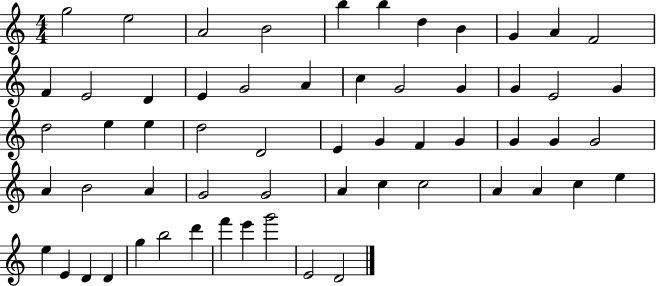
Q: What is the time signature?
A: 4/4